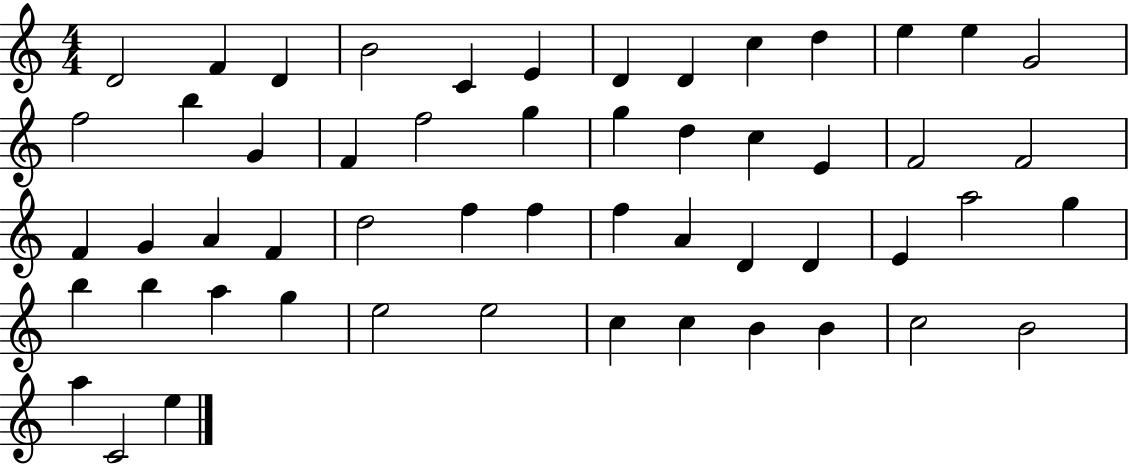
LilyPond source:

{
  \clef treble
  \numericTimeSignature
  \time 4/4
  \key c \major
  d'2 f'4 d'4 | b'2 c'4 e'4 | d'4 d'4 c''4 d''4 | e''4 e''4 g'2 | \break f''2 b''4 g'4 | f'4 f''2 g''4 | g''4 d''4 c''4 e'4 | f'2 f'2 | \break f'4 g'4 a'4 f'4 | d''2 f''4 f''4 | f''4 a'4 d'4 d'4 | e'4 a''2 g''4 | \break b''4 b''4 a''4 g''4 | e''2 e''2 | c''4 c''4 b'4 b'4 | c''2 b'2 | \break a''4 c'2 e''4 | \bar "|."
}